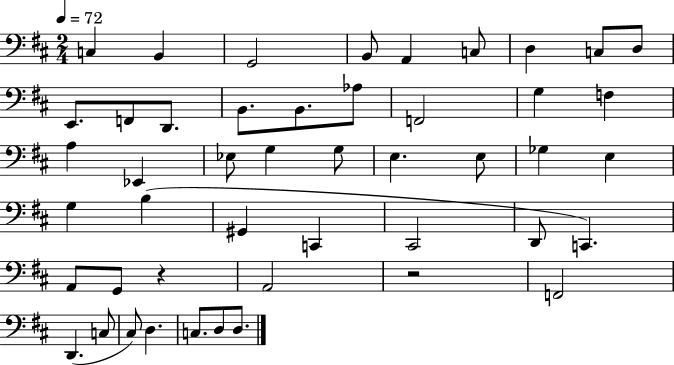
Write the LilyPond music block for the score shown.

{
  \clef bass
  \numericTimeSignature
  \time 2/4
  \key d \major
  \tempo 4 = 72
  c4 b,4 | g,2 | b,8 a,4 c8 | d4 c8 d8 | \break e,8. f,8 d,8. | b,8. b,8. aes8 | f,2 | g4 f4 | \break a4 ees,4 | ees8 g4 g8 | e4. e8 | ges4 e4 | \break g4 b4( | gis,4 c,4 | cis,2 | d,8 c,4.) | \break a,8 g,8 r4 | a,2 | r2 | f,2 | \break d,4.( c8 | cis8) d4. | c8. d8 d8. | \bar "|."
}